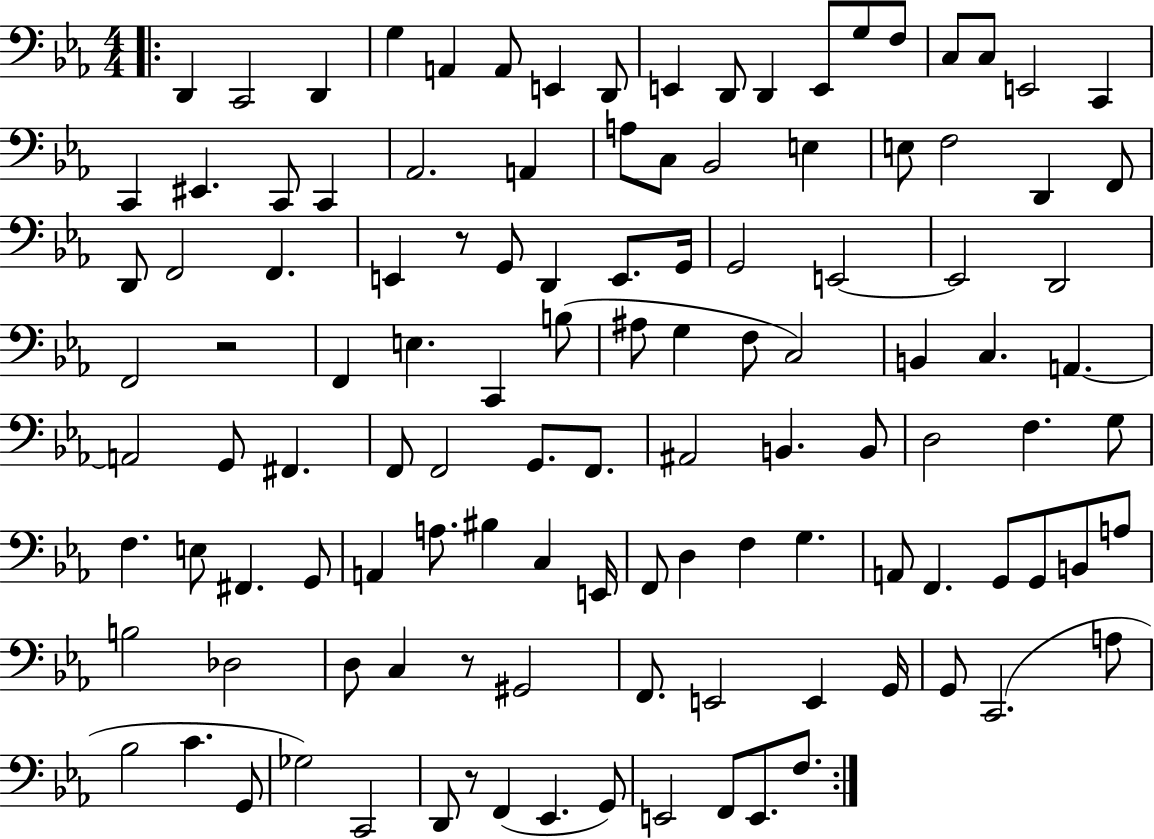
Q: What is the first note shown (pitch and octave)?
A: D2